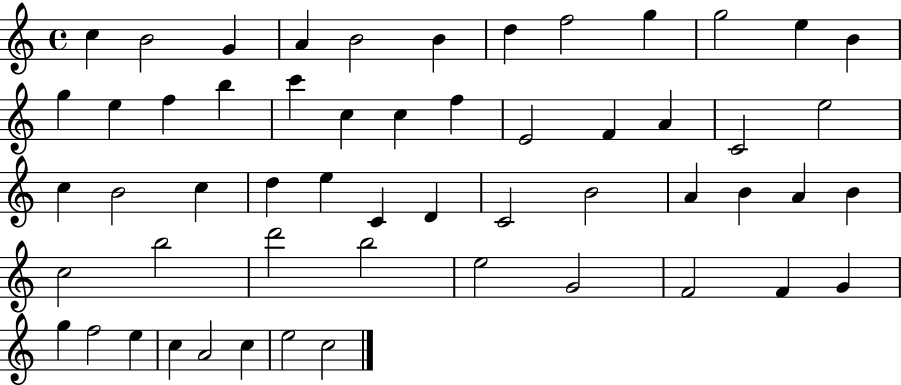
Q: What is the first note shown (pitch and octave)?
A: C5